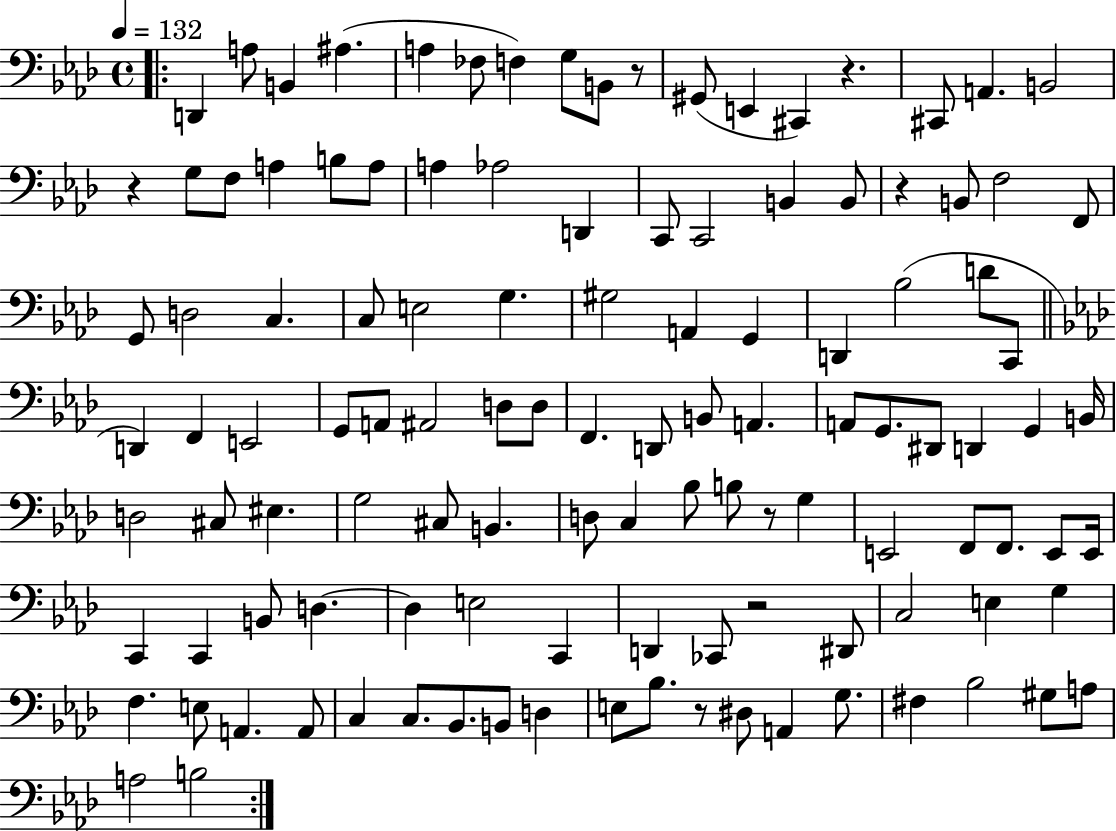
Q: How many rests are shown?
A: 7